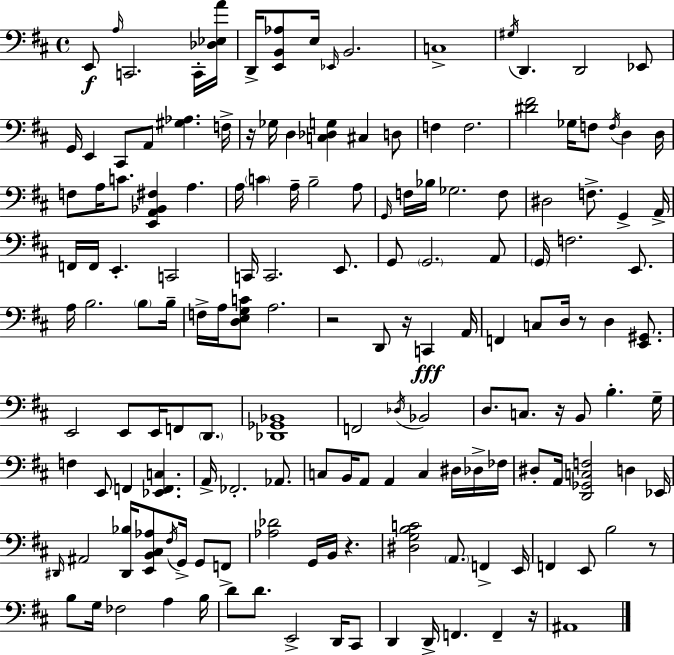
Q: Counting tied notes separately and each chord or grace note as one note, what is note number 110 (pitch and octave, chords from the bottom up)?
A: Db3